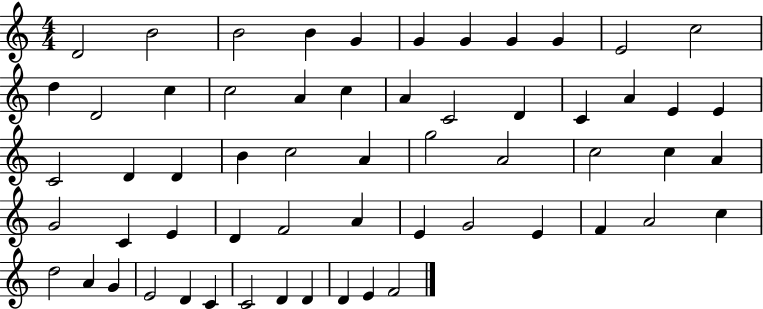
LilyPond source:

{
  \clef treble
  \numericTimeSignature
  \time 4/4
  \key c \major
  d'2 b'2 | b'2 b'4 g'4 | g'4 g'4 g'4 g'4 | e'2 c''2 | \break d''4 d'2 c''4 | c''2 a'4 c''4 | a'4 c'2 d'4 | c'4 a'4 e'4 e'4 | \break c'2 d'4 d'4 | b'4 c''2 a'4 | g''2 a'2 | c''2 c''4 a'4 | \break g'2 c'4 e'4 | d'4 f'2 a'4 | e'4 g'2 e'4 | f'4 a'2 c''4 | \break d''2 a'4 g'4 | e'2 d'4 c'4 | c'2 d'4 d'4 | d'4 e'4 f'2 | \break \bar "|."
}